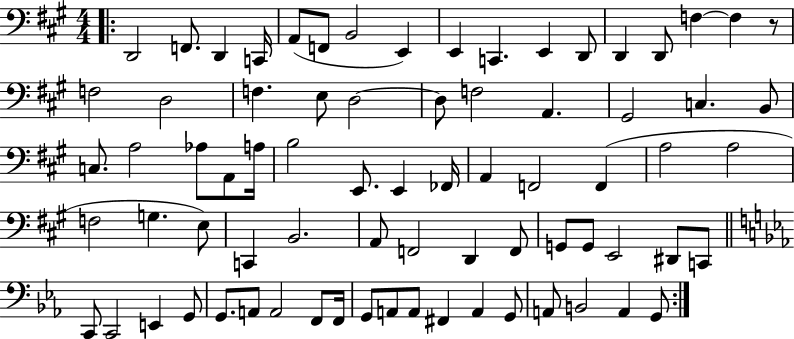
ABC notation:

X:1
T:
M:4/4
L:1/8
K:A clef=bass
|: D,,4 =F,,3/2 D,,2 =C,,/2 | (A,, =F,, B,,4 E,,2) | E,,2 =C,,3 E,,2 D,, | D,,2 D,, =F,2- =F,2 z |
=F,4 D,4 | =F,3 E, D,4- | D, =F,4 A,,3 | G,,4 =C,3 B,, |
=C,3/2 A,4 _A, =A,, =A,/2 | B,4 E,,3/2 E,,2 _F,,/2 | A,,2 =F,,4 (=F,,2 | A,4 A,4 |
=F,4 =G,3 E,) | =C,,2 B,,6 | A,, =F,,4 D,,2 =F,, | =G,, =G,, E,,4 ^D,, =C,, ||
K:Eb clef=bass
C,, C,,4 =E,,2 G,, | G,,3/2 =A,, =A,,4 F,, F,,/2 | G,, =A,, =A,, ^F,,2 =A,,2 G,, | =A,, =B,,4 =A,,2 G,, :|